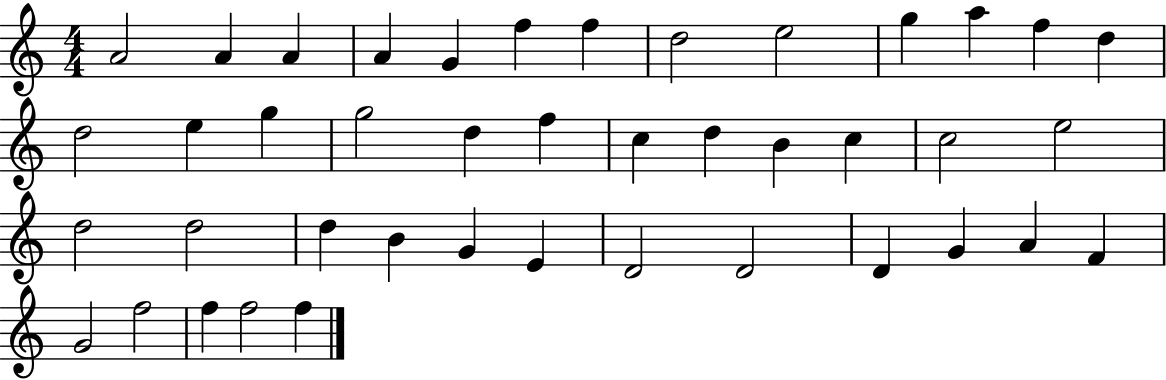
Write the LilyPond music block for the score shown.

{
  \clef treble
  \numericTimeSignature
  \time 4/4
  \key c \major
  a'2 a'4 a'4 | a'4 g'4 f''4 f''4 | d''2 e''2 | g''4 a''4 f''4 d''4 | \break d''2 e''4 g''4 | g''2 d''4 f''4 | c''4 d''4 b'4 c''4 | c''2 e''2 | \break d''2 d''2 | d''4 b'4 g'4 e'4 | d'2 d'2 | d'4 g'4 a'4 f'4 | \break g'2 f''2 | f''4 f''2 f''4 | \bar "|."
}